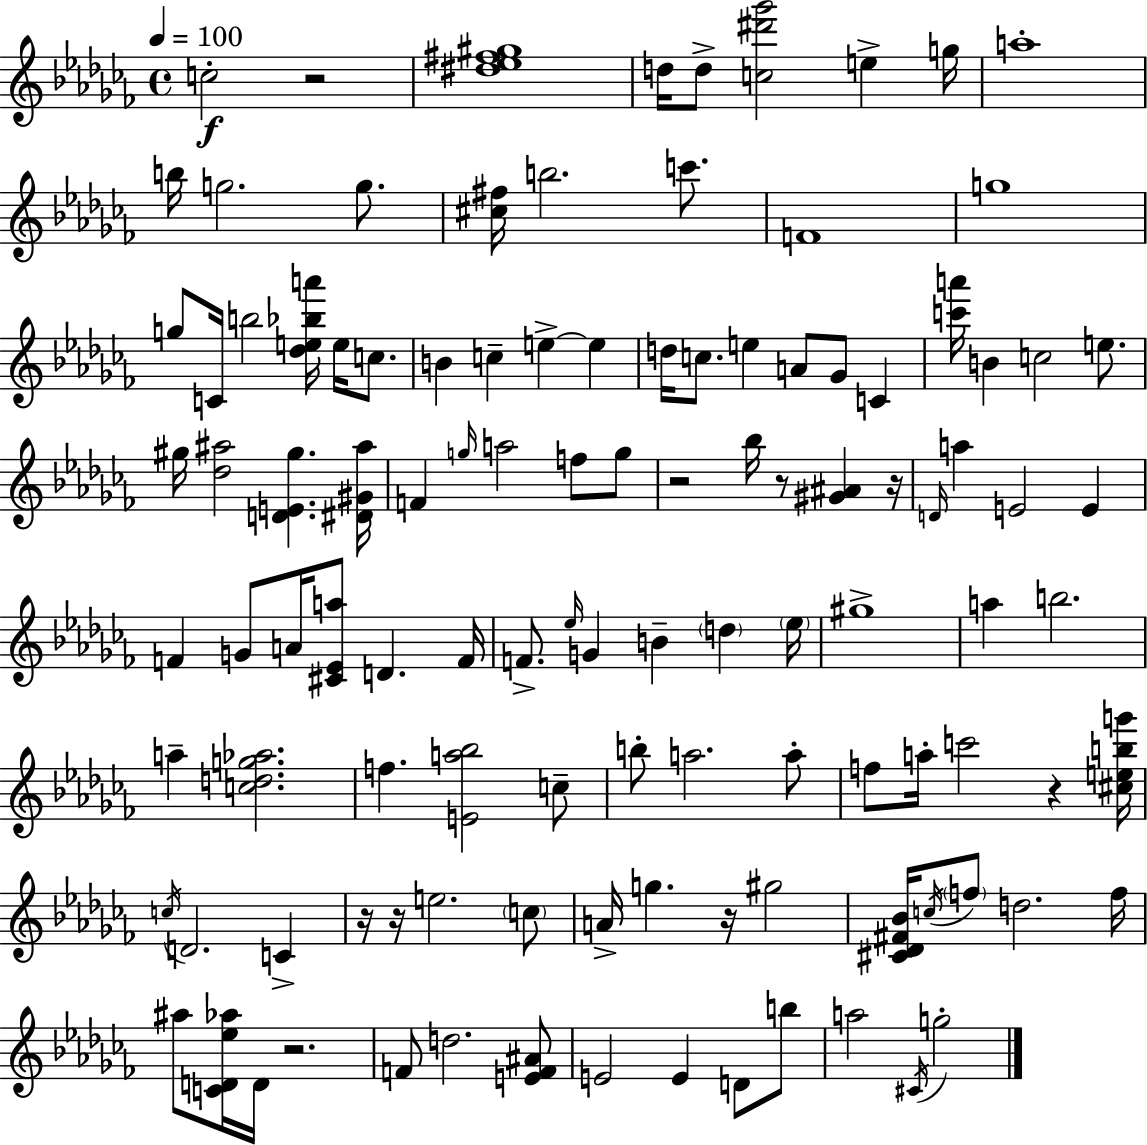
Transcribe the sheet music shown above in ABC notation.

X:1
T:
M:C
L:1/8
Q:1/4=100
K:Abm
!f!.=c4 z4 | [^de^f^g]8 | =d/2 !accent!=d [=c^d'g']4 !accent!=e2 =g/2 | .=a8 |
=b/2 =g6 =g3/2 | [^c^f]/2 =b6 =c'3/2 | =F8 | =g8 |
=g =C/2 =b4 [d=e_b=a']/2 =e/2 =c3/2 | =B2 !tenuto!=c2 !accent!=e2- =e2 | =d/2 =c3/2 =e2 =A G =C2 | [=c'=a']/2 =B2 =c4 =e3/2 |
^g/2 [d^a]4 [=D=E^g]3 [^D^G^a]/2 | =F2 {=g/2} =a4 =f =g | z4 b/2 z [^G^A]2 z/2 | {=D/2} =a2 =E4 =E2 |
=F2 =G =A/2 [^CE=a] =D3 =F/2 | !accent!=F3/2 {e/2} =G2 !tenuto!=B2 =d2 e/2 | !accent!^g8 | =a2 =b6 |
!tenuto!=a2 [=c=d=g_a]6 | =f3 [=E=ab]4 !tenuto!=c | .=b =a6 .=a | =f .=a/2 =c'4 z2 [^c=e=b=g']/2 |
{/=c/2} =D6 !accent!=C2 | z/2 z/2 =e6 =c | !accent!=A/2 =g3 z/2 ^g4 | [^CD^FB]/2 {/=c/2} =f =d6 =f/2 |
^a [=C=De_a]/2 =D/2 z6 | =F =d6 [=E=F^A] | =E4 =E2 =D =b | =a4 {/^C/2} .=g4 |]